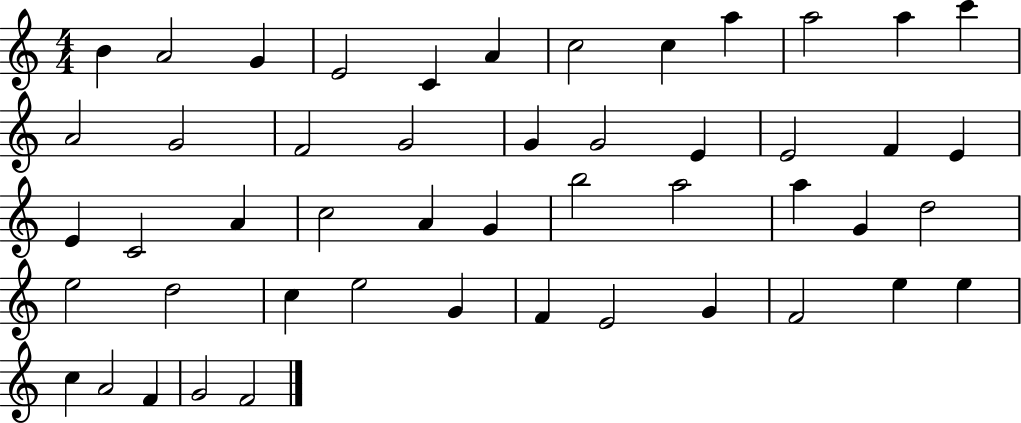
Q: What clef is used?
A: treble